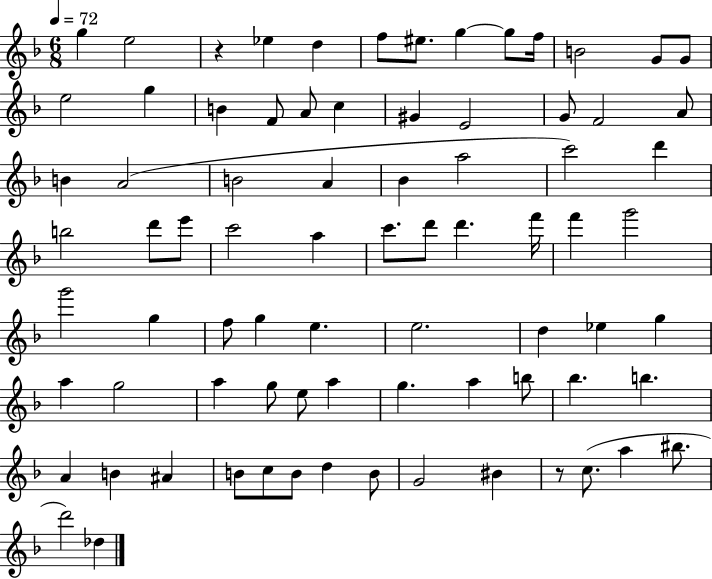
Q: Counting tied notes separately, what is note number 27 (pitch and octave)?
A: A4